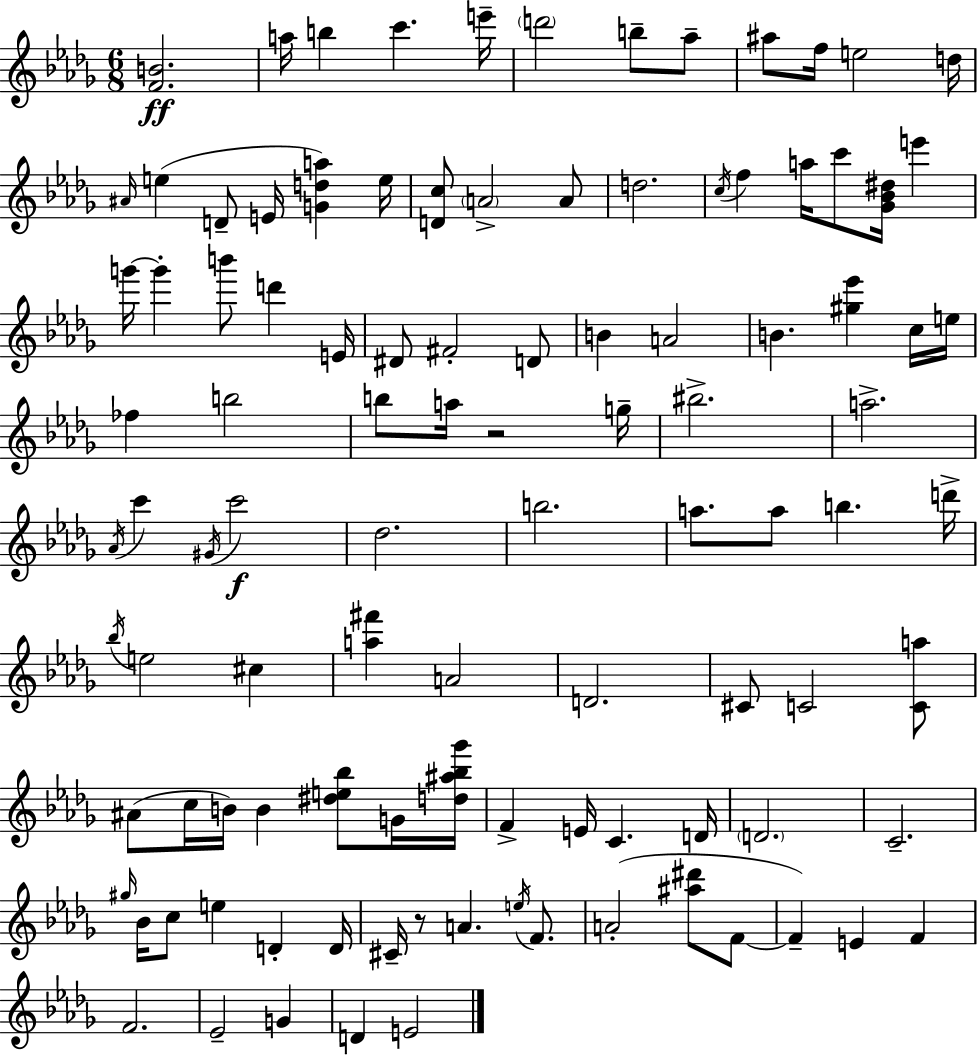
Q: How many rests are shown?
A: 2